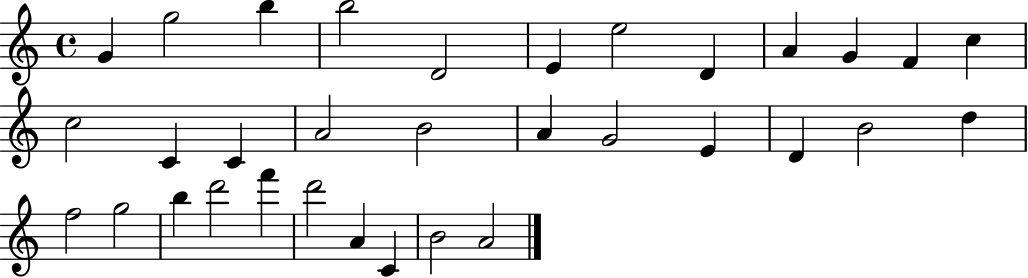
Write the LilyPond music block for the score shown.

{
  \clef treble
  \time 4/4
  \defaultTimeSignature
  \key c \major
  g'4 g''2 b''4 | b''2 d'2 | e'4 e''2 d'4 | a'4 g'4 f'4 c''4 | \break c''2 c'4 c'4 | a'2 b'2 | a'4 g'2 e'4 | d'4 b'2 d''4 | \break f''2 g''2 | b''4 d'''2 f'''4 | d'''2 a'4 c'4 | b'2 a'2 | \break \bar "|."
}